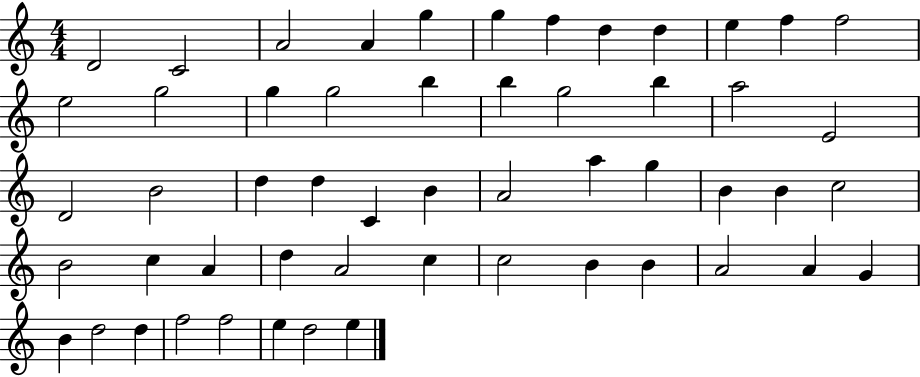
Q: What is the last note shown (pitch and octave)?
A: E5